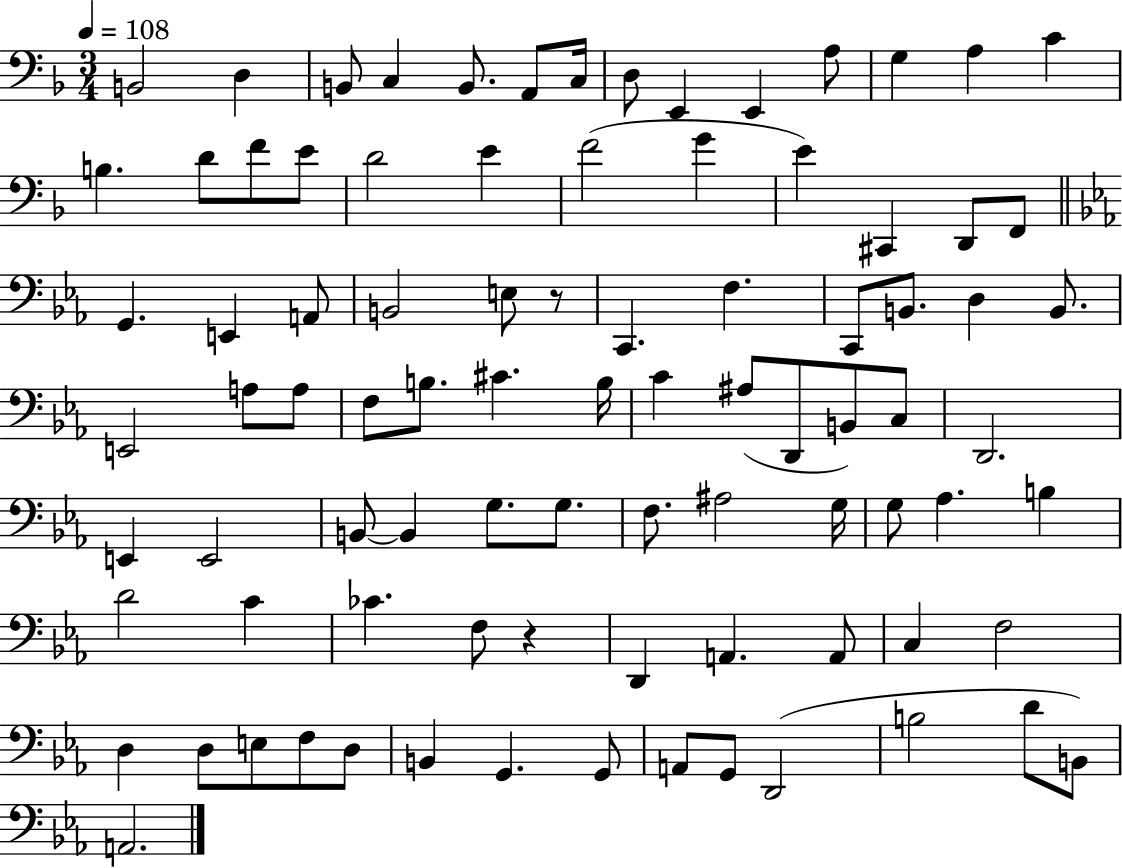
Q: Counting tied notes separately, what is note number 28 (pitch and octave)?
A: E2